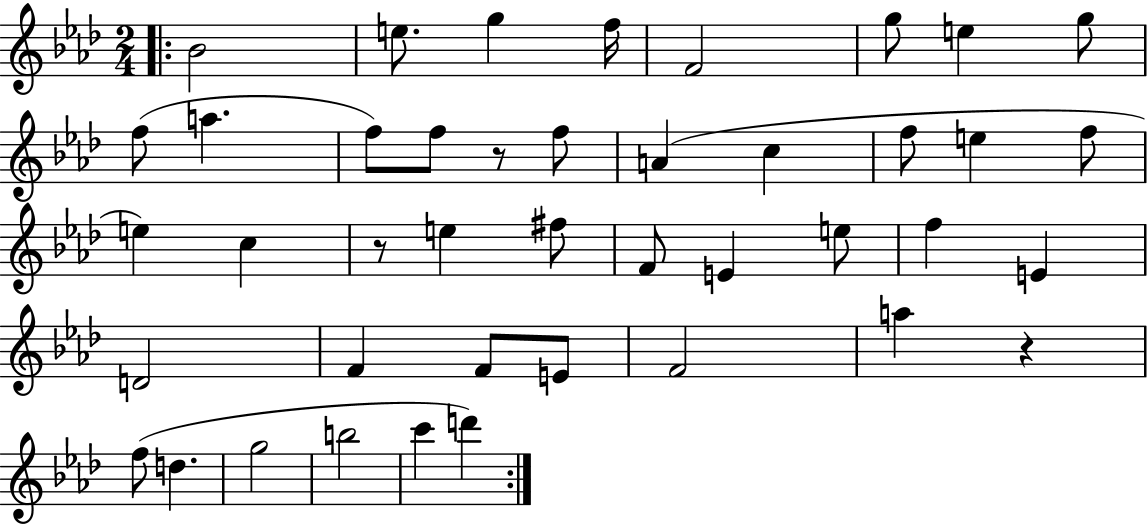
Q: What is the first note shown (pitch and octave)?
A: Bb4